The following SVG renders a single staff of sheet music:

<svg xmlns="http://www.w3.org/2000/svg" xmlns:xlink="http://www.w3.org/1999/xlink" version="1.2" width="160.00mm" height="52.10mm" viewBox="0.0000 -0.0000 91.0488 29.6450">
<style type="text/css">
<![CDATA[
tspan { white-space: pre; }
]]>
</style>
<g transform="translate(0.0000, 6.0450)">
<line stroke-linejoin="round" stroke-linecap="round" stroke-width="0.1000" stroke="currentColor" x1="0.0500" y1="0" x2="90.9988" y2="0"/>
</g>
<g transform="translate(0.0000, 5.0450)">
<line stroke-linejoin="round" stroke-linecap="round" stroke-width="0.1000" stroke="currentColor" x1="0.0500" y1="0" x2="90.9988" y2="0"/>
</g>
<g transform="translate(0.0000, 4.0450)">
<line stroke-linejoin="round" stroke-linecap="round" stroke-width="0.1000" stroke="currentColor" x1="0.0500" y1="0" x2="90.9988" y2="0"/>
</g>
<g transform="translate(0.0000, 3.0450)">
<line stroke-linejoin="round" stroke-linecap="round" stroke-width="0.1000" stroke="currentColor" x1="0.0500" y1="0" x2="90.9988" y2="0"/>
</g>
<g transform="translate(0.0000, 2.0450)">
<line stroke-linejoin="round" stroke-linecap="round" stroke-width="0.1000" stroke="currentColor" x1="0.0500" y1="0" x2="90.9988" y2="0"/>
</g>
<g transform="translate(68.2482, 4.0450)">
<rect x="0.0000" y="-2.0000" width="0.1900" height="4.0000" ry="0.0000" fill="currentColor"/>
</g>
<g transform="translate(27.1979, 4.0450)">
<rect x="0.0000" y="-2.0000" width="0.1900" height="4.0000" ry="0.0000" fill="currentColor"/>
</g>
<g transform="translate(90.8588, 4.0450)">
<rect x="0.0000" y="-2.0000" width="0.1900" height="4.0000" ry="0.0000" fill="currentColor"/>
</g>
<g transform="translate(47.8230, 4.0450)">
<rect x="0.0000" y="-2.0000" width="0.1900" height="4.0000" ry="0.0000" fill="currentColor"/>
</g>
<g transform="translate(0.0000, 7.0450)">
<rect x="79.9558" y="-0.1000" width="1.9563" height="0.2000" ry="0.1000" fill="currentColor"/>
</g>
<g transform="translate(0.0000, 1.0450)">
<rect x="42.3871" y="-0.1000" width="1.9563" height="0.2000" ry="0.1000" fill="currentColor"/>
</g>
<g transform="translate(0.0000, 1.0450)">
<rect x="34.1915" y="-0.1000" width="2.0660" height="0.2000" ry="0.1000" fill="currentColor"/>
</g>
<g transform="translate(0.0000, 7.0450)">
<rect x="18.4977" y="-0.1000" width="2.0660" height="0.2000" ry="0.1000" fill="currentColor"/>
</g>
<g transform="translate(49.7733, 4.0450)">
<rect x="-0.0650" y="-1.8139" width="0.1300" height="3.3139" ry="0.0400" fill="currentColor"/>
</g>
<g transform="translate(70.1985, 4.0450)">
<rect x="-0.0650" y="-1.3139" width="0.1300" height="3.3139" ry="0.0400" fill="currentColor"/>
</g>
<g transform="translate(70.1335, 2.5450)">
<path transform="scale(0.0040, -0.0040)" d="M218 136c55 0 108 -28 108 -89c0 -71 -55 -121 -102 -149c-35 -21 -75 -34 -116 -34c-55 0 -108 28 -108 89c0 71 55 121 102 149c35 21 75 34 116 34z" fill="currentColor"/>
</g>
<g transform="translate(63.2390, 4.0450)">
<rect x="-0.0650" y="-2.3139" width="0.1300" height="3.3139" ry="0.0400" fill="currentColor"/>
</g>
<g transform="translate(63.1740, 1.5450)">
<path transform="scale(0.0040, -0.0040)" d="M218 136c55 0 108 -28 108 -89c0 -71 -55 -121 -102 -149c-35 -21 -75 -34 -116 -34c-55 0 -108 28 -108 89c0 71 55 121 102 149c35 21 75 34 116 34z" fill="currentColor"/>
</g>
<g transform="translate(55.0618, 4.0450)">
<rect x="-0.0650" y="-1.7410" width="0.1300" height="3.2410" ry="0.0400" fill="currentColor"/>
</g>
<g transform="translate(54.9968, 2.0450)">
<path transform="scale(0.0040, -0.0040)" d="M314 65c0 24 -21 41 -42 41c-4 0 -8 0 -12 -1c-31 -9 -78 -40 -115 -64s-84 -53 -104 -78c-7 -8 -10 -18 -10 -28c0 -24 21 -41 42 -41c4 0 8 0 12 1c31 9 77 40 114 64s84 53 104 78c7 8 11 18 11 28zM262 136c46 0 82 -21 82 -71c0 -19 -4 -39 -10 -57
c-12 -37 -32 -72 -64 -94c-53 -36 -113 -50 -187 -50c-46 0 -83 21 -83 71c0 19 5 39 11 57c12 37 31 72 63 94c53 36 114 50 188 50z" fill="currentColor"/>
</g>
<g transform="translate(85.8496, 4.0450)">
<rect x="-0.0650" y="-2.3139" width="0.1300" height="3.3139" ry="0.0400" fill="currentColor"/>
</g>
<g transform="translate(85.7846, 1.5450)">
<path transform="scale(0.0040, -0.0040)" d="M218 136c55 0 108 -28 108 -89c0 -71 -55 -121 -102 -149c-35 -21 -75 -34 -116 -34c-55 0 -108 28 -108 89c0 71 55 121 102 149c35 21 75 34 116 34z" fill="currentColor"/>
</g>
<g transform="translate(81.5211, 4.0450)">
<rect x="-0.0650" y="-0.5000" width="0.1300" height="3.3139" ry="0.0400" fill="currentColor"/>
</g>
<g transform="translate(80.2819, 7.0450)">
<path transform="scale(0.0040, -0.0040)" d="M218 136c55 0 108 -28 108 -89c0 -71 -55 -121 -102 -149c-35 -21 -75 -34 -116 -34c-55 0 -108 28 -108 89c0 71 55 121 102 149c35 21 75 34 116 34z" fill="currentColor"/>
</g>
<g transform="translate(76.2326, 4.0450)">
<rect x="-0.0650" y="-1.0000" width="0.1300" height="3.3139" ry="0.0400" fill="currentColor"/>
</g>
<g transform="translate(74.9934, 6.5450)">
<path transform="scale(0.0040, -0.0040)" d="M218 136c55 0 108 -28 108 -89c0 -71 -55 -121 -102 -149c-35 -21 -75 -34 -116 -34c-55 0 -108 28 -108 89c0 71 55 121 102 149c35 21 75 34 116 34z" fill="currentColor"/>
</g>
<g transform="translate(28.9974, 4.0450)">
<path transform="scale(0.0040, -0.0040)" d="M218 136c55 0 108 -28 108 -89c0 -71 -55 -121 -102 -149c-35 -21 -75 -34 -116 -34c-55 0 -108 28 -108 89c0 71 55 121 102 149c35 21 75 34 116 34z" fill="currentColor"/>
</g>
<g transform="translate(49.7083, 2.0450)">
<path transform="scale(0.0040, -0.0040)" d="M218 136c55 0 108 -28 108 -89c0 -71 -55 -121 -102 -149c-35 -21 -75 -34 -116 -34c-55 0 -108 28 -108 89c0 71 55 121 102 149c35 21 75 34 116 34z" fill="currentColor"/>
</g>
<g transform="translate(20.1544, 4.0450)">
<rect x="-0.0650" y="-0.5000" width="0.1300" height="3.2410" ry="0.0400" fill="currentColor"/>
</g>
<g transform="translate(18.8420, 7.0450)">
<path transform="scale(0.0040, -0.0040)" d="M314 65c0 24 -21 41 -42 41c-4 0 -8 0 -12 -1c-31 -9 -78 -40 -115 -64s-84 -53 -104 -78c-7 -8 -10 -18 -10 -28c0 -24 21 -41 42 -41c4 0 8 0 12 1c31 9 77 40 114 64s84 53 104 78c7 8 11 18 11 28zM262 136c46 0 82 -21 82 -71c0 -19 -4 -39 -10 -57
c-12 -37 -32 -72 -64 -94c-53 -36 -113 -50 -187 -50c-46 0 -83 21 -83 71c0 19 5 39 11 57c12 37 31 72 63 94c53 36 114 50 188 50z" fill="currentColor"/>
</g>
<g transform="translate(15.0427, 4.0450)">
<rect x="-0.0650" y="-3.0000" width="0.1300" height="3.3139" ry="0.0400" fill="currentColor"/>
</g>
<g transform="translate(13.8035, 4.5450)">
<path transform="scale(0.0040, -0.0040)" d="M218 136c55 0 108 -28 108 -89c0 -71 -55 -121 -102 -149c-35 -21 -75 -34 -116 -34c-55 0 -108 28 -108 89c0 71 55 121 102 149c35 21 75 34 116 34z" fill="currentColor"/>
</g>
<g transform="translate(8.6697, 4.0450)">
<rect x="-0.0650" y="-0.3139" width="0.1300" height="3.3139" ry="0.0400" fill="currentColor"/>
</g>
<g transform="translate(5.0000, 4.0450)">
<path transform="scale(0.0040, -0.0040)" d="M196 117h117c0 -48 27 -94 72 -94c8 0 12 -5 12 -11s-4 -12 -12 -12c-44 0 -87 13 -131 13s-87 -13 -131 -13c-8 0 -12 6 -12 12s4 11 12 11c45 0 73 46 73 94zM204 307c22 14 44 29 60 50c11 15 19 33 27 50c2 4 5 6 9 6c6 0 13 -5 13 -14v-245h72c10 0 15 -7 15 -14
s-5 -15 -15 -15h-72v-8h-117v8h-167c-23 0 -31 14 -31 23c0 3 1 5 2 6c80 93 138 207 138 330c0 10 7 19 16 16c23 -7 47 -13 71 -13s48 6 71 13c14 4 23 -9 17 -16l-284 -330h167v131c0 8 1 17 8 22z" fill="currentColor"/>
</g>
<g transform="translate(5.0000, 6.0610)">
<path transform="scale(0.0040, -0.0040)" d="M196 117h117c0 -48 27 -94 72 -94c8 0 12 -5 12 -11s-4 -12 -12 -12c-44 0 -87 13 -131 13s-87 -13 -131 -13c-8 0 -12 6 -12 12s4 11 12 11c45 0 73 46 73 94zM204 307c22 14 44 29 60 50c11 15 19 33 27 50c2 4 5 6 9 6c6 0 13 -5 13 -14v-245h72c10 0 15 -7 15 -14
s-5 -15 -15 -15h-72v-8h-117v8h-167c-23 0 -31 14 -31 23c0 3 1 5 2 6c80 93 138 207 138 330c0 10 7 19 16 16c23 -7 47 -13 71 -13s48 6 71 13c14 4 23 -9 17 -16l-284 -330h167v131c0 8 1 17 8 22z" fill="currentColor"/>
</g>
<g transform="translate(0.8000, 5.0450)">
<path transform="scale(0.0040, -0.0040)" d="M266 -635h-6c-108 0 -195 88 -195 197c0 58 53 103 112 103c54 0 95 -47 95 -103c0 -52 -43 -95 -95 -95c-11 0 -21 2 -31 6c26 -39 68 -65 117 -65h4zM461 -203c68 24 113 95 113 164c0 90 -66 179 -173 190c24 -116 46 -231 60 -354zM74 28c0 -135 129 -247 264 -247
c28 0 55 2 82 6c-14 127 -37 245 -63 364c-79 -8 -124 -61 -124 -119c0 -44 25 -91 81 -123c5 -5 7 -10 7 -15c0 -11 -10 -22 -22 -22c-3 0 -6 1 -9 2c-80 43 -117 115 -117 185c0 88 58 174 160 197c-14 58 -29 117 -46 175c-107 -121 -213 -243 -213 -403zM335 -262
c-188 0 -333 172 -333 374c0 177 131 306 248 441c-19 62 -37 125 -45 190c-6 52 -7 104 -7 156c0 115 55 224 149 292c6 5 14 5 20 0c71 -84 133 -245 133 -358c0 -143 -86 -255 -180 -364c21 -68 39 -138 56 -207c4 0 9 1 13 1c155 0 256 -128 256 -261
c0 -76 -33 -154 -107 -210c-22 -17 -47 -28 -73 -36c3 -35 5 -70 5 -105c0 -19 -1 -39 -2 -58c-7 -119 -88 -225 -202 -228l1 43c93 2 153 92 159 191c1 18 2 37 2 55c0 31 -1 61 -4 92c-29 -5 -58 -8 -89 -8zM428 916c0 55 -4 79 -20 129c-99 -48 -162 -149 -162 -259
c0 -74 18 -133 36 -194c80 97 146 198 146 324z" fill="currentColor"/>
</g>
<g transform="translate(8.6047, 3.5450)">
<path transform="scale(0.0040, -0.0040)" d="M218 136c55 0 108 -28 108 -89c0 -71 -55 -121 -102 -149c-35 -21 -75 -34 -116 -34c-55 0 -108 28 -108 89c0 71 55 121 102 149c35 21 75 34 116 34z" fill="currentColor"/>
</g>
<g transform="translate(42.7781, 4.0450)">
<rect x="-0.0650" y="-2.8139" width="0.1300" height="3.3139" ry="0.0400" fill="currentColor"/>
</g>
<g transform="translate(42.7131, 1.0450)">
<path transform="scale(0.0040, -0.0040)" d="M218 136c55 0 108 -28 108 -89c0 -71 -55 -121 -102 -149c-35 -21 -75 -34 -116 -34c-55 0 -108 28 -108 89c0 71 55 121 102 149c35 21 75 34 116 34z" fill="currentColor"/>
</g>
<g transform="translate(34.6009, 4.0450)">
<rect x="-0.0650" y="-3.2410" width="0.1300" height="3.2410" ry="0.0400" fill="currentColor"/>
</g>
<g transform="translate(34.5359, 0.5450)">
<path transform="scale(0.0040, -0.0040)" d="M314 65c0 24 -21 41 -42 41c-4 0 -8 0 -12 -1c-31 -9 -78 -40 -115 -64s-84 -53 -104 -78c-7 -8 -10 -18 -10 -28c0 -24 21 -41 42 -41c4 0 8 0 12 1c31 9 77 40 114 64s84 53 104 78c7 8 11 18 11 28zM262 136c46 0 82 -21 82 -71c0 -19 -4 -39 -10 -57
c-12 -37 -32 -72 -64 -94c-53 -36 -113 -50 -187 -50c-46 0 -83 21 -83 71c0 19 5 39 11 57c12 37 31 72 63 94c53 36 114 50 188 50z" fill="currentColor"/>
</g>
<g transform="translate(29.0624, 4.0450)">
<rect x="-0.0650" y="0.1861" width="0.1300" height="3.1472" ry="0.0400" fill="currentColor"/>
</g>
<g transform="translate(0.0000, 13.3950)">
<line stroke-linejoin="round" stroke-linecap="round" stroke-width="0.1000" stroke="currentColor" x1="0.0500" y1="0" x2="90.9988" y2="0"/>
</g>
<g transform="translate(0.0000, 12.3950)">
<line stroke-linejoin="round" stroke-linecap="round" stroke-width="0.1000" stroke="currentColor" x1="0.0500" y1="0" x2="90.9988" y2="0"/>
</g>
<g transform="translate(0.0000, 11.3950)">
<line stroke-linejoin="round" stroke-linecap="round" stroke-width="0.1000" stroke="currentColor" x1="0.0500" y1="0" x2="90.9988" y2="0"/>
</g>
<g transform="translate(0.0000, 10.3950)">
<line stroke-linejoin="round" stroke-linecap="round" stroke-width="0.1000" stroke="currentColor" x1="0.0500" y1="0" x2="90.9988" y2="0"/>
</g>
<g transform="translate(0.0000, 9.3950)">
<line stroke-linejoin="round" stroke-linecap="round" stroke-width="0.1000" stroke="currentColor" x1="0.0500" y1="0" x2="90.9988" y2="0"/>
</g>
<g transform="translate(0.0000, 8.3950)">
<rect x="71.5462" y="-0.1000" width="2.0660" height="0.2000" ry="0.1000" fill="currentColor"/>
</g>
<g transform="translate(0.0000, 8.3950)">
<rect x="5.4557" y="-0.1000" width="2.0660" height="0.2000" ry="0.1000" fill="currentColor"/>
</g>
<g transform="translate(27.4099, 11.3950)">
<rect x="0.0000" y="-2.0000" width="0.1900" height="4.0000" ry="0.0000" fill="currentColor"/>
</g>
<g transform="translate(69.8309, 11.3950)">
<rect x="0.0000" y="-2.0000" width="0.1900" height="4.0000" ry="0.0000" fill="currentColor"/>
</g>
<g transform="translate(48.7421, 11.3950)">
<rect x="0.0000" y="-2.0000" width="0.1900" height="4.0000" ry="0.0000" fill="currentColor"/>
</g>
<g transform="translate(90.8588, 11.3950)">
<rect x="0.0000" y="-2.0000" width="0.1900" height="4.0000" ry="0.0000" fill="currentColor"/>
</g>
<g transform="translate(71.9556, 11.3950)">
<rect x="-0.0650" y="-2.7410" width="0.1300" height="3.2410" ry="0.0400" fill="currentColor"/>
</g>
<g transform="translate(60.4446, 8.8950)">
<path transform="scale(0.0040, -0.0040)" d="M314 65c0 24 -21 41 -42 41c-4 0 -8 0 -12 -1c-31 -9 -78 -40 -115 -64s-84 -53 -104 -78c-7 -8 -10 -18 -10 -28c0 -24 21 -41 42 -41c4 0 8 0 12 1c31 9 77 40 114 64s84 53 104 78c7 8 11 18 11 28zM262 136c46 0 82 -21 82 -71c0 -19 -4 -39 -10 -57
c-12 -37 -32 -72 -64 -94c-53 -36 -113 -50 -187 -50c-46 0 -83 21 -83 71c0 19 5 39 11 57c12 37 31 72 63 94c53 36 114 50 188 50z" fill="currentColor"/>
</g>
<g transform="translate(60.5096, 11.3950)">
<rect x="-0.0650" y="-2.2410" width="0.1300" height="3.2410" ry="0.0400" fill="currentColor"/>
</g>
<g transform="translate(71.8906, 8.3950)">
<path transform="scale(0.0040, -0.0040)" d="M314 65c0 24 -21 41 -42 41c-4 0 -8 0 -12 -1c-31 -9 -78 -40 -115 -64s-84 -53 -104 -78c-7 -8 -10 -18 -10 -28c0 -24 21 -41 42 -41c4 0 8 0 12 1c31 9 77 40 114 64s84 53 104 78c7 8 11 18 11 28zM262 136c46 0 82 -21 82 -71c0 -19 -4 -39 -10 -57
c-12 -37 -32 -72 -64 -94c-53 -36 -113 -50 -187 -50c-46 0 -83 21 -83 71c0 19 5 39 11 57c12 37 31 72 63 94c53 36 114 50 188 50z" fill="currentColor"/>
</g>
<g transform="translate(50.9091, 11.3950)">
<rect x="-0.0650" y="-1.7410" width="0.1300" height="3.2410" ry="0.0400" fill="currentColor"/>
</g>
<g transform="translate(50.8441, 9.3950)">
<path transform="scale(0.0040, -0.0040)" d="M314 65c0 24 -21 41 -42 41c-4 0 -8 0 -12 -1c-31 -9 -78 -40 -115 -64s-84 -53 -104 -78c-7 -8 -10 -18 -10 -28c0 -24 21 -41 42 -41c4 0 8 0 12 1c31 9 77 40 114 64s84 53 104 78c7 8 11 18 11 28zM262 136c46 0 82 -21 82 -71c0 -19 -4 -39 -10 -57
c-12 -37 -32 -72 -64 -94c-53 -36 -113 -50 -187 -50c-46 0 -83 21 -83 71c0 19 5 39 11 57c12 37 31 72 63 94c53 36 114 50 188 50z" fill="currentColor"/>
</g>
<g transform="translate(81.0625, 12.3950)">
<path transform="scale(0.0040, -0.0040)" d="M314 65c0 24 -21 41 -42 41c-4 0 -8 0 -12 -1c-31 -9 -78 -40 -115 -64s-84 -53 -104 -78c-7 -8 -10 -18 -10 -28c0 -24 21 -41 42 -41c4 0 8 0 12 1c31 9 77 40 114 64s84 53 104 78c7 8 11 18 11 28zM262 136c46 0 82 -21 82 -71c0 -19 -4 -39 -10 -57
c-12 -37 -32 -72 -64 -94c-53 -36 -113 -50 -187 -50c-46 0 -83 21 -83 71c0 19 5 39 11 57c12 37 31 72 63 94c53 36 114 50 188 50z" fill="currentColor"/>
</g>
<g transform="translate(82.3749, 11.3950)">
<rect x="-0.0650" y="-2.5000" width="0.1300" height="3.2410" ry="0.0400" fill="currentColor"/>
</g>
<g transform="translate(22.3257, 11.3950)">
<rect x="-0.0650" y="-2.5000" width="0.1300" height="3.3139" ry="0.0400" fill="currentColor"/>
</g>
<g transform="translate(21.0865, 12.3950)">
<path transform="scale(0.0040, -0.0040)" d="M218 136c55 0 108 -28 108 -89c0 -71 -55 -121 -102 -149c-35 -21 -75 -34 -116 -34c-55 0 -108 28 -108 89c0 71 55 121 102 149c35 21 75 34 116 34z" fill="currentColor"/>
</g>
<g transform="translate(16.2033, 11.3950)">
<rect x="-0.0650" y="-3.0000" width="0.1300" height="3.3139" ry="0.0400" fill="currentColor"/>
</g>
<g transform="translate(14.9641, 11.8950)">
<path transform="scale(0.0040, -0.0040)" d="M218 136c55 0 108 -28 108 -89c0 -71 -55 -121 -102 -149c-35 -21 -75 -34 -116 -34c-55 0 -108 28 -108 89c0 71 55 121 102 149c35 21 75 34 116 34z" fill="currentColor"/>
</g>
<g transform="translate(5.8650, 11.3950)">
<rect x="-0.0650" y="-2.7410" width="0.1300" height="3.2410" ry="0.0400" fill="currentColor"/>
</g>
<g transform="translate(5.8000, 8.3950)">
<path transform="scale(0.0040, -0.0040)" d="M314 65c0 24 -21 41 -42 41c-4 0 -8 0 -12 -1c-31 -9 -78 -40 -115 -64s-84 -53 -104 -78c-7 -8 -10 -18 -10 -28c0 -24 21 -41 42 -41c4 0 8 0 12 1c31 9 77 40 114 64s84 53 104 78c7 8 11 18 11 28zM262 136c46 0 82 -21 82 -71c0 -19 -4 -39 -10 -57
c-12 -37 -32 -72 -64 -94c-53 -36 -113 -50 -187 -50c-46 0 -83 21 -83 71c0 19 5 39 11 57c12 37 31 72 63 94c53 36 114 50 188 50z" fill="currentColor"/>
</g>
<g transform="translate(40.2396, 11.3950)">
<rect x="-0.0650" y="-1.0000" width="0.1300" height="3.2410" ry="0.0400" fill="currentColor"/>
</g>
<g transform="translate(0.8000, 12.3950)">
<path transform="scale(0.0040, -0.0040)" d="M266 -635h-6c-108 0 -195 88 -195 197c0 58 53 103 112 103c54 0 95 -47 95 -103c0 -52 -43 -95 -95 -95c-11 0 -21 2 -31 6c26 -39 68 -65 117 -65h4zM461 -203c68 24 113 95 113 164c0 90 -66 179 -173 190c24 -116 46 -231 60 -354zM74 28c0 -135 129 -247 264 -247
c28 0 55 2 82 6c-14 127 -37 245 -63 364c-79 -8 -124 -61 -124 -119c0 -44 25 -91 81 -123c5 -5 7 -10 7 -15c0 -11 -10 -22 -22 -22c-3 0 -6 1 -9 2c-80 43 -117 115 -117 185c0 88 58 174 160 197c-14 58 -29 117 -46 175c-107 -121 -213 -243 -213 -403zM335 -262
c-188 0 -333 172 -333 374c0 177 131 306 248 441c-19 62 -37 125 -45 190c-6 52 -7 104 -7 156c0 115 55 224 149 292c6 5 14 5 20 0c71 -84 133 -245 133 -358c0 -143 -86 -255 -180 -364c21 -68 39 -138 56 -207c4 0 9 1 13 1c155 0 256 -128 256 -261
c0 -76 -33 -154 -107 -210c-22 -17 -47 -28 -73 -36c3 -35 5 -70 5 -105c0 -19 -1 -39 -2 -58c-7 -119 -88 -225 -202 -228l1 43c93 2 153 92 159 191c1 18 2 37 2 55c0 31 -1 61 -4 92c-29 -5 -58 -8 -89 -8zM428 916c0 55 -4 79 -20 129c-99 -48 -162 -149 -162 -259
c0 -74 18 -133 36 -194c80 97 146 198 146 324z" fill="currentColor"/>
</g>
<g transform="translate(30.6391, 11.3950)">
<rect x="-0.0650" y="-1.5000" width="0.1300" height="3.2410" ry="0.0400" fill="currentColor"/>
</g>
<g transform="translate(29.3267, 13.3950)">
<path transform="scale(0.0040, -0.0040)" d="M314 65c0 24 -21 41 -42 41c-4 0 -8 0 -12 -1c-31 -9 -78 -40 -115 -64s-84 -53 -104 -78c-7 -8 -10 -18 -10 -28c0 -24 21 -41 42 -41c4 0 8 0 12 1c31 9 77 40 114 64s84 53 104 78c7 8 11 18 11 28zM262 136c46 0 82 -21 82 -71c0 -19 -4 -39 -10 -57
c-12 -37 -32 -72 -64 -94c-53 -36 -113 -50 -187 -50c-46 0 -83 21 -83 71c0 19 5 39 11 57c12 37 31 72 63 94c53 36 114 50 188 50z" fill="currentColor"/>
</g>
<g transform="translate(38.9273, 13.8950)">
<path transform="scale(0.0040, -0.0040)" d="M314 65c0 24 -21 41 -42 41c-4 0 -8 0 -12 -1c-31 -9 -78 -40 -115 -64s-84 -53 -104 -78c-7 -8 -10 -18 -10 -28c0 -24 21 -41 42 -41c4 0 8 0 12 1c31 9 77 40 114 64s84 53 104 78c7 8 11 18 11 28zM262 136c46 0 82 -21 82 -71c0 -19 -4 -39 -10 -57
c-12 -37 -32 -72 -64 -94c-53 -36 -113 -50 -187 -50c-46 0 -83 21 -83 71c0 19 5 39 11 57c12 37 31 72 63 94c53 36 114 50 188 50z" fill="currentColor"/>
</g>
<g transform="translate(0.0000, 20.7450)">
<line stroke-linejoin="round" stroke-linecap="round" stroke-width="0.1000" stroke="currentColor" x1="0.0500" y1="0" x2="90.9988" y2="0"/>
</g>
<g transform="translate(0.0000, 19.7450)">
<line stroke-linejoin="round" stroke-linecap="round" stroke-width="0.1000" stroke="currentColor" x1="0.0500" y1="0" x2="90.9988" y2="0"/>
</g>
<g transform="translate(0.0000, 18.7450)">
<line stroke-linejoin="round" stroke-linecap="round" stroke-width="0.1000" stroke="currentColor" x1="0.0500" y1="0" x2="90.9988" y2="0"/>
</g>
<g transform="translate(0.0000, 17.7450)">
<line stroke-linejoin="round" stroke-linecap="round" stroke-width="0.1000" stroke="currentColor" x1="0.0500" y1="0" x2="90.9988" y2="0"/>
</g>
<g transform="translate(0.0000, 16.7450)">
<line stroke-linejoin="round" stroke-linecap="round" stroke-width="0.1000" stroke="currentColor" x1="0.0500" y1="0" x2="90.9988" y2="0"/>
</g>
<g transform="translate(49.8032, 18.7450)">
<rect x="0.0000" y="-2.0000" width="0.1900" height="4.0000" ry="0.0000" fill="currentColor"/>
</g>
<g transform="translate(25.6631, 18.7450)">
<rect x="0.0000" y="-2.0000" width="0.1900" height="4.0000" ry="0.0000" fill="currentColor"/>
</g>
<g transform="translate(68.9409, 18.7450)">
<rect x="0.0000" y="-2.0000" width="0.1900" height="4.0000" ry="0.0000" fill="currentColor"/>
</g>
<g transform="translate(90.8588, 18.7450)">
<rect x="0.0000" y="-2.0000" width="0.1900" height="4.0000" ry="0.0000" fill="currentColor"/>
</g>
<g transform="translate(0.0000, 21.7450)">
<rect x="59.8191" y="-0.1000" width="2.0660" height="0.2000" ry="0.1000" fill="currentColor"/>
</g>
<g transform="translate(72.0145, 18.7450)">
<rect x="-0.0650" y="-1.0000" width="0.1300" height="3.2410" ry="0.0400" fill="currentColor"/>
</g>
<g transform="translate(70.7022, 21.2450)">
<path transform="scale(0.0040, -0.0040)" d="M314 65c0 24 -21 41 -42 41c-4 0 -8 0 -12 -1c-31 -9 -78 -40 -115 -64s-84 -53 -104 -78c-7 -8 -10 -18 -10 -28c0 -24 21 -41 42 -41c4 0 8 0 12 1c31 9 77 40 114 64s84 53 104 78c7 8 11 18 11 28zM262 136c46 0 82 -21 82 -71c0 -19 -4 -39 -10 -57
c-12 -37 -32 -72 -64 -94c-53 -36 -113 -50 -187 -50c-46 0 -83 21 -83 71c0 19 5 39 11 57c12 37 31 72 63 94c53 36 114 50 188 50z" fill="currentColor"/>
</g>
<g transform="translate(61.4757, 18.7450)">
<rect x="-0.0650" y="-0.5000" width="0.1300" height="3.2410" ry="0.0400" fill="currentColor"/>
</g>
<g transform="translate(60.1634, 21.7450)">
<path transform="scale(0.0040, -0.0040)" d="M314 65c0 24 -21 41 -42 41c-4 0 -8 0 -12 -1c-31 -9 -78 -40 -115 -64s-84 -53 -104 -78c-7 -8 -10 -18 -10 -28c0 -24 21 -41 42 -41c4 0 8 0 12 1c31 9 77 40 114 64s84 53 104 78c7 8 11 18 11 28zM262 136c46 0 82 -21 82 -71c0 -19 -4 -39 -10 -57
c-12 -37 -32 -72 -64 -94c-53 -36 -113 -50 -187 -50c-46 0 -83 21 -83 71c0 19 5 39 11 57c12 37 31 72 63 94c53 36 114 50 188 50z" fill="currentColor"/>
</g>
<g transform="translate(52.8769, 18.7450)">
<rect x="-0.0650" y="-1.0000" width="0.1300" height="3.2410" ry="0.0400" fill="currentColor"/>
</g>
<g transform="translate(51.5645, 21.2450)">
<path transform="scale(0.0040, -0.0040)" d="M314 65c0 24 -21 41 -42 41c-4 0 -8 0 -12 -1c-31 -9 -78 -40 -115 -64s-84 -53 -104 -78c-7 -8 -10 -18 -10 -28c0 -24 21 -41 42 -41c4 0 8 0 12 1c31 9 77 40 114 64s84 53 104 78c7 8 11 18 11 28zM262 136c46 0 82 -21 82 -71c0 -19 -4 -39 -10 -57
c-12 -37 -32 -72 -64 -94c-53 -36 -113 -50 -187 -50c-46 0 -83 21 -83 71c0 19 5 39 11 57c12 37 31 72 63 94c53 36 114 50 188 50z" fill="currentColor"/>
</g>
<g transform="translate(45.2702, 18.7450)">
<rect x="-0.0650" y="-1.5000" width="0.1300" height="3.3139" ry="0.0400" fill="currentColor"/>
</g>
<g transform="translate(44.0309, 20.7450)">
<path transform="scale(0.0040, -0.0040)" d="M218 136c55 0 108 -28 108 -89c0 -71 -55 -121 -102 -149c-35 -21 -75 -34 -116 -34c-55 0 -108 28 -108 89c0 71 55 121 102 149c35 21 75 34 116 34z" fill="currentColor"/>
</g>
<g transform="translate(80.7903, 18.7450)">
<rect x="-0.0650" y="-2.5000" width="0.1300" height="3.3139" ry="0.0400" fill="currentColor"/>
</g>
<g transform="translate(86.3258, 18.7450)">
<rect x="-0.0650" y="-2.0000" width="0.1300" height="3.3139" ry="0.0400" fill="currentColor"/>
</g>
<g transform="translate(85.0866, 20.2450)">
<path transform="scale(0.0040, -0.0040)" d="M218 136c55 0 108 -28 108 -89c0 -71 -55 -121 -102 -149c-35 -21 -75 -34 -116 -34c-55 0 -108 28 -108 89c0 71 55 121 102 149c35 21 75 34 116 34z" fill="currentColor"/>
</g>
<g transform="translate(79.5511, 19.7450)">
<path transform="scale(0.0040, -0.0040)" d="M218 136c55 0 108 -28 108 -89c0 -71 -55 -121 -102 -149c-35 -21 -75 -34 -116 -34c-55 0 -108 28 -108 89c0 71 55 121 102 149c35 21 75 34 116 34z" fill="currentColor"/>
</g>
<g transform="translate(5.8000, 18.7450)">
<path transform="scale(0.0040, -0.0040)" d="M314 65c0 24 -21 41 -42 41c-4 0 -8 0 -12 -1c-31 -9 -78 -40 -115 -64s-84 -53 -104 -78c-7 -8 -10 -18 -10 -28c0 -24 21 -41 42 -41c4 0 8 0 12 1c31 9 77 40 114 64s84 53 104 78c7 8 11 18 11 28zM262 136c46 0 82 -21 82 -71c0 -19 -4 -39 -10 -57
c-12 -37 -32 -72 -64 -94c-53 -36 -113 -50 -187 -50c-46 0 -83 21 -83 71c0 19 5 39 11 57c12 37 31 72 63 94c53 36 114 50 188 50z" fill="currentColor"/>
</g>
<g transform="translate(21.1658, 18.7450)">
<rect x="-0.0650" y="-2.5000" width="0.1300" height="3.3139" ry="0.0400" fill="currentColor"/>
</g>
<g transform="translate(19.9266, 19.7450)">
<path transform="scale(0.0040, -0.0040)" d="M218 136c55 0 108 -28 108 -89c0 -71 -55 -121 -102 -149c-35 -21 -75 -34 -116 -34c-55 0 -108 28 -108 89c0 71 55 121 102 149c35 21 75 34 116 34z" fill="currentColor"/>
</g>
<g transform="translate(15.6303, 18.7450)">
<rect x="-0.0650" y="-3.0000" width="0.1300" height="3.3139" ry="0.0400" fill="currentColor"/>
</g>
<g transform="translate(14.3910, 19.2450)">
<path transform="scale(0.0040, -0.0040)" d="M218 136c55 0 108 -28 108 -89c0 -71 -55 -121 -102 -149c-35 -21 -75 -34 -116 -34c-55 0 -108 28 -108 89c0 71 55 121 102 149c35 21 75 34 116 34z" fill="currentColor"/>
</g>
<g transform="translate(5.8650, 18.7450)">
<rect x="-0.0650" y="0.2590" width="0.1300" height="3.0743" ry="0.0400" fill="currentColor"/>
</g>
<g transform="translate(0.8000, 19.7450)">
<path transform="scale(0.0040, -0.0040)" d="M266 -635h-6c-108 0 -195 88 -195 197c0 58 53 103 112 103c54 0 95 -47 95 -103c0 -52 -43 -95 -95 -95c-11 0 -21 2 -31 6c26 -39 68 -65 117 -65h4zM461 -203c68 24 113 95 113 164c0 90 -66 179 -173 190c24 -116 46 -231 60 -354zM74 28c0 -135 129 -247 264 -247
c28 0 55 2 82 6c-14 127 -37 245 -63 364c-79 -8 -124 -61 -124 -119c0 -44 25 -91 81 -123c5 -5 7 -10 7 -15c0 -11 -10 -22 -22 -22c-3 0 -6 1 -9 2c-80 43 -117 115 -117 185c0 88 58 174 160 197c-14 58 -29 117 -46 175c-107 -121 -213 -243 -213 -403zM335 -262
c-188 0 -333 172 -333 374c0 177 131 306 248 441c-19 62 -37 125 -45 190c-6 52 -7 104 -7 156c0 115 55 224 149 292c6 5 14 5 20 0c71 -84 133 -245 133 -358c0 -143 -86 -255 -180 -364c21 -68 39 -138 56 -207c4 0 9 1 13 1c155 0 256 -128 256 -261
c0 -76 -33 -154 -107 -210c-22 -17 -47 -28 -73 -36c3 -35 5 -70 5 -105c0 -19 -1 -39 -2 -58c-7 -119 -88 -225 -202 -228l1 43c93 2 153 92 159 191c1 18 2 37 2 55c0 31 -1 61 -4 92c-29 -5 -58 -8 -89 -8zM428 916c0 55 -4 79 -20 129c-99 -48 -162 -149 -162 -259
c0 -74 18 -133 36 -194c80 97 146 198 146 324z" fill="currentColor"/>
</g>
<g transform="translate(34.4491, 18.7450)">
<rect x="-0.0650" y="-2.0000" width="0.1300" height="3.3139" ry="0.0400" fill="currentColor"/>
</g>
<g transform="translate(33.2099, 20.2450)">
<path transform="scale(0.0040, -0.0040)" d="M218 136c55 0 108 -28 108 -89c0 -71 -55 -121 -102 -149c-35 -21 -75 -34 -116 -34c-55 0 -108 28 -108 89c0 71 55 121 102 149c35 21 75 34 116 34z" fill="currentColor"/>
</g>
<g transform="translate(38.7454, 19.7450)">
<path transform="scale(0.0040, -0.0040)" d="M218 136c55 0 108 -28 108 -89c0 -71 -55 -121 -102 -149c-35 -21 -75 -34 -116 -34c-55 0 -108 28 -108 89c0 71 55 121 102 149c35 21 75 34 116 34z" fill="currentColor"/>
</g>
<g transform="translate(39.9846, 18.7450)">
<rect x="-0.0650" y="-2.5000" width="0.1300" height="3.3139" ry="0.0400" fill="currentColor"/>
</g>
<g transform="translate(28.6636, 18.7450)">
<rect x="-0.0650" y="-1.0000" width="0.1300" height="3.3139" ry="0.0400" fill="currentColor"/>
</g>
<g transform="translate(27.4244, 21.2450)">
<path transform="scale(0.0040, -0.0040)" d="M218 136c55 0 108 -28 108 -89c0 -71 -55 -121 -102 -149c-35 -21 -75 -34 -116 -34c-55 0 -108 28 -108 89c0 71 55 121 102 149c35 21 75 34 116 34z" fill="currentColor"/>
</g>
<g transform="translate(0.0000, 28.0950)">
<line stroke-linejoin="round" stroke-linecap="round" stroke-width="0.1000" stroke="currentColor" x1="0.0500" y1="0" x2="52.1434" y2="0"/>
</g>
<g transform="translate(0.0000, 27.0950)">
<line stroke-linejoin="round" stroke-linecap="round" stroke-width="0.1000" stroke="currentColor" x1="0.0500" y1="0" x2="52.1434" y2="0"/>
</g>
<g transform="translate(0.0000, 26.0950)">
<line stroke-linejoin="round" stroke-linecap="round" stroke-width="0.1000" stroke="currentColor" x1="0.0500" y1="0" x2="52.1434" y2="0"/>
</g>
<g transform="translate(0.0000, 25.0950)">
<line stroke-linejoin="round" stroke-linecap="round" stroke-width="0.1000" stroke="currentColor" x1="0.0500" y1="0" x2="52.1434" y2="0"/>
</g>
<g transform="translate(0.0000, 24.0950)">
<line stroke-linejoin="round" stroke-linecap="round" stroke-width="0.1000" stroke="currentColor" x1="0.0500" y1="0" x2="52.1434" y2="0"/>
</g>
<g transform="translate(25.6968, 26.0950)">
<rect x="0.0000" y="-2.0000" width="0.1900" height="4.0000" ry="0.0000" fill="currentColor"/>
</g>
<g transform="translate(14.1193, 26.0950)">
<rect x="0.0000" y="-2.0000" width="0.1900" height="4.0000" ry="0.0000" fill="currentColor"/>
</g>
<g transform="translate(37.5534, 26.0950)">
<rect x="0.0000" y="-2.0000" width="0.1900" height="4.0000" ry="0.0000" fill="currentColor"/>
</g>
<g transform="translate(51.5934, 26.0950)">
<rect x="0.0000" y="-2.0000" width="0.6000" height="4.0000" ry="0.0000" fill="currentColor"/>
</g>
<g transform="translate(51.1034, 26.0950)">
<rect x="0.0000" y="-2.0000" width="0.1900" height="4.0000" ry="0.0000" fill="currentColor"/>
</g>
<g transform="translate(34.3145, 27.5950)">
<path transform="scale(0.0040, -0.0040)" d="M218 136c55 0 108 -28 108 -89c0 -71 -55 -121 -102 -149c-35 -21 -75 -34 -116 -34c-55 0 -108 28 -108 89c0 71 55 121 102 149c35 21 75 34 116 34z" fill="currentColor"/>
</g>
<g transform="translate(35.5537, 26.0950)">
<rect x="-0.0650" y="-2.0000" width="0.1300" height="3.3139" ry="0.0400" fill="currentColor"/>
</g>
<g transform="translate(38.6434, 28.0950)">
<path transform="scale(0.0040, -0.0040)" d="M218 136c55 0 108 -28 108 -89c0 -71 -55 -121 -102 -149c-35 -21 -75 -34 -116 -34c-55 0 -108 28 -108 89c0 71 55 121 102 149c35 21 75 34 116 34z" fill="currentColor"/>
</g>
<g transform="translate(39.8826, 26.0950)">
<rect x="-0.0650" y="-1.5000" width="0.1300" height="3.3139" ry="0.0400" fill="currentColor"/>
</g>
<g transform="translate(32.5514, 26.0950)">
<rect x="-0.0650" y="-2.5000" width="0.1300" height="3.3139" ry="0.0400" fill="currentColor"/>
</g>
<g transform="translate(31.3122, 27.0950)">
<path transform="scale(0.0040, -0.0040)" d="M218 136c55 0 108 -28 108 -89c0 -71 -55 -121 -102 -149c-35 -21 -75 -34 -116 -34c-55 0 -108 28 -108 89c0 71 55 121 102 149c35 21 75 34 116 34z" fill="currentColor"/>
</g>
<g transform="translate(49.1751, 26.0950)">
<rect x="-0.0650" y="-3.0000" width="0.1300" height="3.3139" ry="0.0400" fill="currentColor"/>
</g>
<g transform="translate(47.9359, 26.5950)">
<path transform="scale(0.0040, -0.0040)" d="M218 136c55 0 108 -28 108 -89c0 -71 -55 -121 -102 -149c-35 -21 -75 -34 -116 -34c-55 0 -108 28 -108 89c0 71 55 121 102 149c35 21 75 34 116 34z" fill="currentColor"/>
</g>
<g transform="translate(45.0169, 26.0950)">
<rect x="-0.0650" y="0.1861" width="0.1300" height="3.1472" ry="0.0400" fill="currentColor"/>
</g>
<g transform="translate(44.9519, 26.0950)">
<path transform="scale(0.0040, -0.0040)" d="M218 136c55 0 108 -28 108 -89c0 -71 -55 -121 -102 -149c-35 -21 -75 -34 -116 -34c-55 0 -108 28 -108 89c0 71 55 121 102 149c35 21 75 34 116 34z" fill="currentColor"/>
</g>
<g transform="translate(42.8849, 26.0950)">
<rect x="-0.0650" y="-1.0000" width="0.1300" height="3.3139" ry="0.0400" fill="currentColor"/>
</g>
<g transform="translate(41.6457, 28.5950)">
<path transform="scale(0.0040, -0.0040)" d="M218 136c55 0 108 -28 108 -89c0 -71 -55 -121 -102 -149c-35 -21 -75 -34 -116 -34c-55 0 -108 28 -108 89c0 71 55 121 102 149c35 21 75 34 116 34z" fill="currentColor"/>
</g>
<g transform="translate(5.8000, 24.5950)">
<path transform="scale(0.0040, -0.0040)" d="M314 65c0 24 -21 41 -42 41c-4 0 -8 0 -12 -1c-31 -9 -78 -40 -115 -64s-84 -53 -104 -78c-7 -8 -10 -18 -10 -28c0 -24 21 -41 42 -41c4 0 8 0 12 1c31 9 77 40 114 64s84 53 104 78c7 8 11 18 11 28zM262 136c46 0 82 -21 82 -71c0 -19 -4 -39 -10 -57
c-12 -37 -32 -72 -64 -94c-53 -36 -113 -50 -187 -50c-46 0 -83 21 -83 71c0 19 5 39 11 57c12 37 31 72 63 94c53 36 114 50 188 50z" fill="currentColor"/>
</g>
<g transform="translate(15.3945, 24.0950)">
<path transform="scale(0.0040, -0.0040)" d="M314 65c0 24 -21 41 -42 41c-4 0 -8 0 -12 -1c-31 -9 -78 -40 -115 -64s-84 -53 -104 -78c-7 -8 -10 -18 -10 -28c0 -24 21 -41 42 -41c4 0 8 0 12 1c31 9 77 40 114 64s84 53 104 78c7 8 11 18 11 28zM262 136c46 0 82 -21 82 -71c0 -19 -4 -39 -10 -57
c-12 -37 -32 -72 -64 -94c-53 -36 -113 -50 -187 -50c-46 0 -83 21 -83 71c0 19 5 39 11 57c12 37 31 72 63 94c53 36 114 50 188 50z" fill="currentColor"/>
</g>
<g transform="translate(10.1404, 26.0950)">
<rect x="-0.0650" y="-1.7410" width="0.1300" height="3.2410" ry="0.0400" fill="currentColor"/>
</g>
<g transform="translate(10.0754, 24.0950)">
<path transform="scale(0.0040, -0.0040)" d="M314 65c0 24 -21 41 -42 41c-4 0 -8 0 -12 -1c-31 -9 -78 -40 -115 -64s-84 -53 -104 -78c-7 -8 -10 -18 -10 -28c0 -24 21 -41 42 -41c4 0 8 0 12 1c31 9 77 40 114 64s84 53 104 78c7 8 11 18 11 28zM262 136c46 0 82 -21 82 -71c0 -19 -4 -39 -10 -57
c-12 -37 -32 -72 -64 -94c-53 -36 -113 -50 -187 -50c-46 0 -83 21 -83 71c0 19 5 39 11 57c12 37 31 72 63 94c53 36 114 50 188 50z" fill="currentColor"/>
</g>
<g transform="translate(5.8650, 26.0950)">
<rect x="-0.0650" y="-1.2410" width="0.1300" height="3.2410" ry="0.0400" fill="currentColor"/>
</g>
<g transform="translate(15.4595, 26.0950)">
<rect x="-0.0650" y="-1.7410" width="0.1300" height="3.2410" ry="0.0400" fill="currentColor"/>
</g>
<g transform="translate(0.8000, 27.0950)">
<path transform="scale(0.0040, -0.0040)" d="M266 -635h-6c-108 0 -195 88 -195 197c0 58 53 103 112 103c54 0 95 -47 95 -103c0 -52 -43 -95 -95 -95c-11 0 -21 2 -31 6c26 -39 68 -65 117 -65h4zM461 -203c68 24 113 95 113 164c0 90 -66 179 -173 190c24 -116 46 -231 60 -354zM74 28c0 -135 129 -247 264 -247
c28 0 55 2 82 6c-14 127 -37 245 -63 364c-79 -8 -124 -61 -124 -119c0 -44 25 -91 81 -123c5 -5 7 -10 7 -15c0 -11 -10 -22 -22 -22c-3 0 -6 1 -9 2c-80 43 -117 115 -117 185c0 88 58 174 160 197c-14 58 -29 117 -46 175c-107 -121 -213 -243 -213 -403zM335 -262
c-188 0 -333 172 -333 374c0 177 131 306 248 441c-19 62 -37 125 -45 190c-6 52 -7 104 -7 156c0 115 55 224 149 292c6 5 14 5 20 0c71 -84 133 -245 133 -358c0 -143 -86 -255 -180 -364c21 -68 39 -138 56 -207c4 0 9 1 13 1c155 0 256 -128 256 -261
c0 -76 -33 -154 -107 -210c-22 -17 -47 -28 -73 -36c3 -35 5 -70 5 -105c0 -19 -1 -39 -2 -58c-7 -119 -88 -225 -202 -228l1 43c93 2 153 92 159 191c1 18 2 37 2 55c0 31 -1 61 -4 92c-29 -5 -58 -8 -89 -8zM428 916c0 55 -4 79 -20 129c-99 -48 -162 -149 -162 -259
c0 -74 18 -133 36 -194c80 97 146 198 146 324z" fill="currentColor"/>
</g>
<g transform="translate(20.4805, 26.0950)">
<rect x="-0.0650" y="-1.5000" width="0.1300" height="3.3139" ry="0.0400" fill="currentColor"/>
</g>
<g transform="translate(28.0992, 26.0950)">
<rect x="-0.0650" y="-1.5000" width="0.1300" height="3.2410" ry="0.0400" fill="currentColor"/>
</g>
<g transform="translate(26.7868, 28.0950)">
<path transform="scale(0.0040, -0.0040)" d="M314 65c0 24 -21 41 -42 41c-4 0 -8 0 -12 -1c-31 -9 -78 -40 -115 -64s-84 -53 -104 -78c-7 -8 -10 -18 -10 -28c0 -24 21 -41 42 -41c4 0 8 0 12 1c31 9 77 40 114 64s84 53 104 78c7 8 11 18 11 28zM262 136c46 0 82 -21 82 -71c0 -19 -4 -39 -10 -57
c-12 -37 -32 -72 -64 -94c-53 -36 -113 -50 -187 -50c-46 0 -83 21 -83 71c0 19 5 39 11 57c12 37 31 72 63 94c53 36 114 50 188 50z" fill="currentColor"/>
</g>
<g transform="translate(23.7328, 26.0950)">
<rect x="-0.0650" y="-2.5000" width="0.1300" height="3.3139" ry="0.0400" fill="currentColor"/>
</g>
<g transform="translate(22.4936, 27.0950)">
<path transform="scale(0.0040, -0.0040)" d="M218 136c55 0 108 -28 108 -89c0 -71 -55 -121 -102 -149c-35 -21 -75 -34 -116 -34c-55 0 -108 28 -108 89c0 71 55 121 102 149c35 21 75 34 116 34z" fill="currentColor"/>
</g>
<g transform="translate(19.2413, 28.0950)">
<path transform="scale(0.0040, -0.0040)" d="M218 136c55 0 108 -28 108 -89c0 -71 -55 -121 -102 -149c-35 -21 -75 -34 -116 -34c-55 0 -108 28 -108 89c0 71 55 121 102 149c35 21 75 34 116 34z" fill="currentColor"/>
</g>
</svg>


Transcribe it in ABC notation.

X:1
T:
M:4/4
L:1/8
K:C
c2 A2 C4 | B2 b4 a2 | f2 f4 g2 | e2 D2 C2 g2 |
a4 A2 G2 | E4 D4 | f4 g4 | a4 G4 |
B4 A2 G2 | D2 F2 G2 E2 | D4 C4 | D4 G2 F2 |
e4 f4 | f4 E2 G2 | E4 G2 F2 | E2 D2 B2 A2 |]